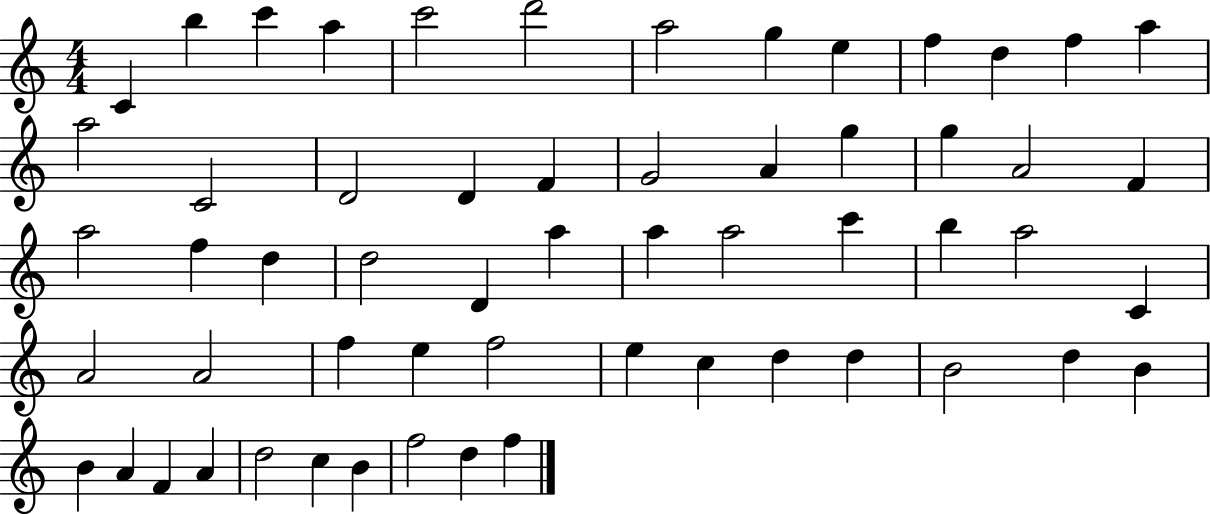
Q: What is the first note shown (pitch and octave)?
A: C4